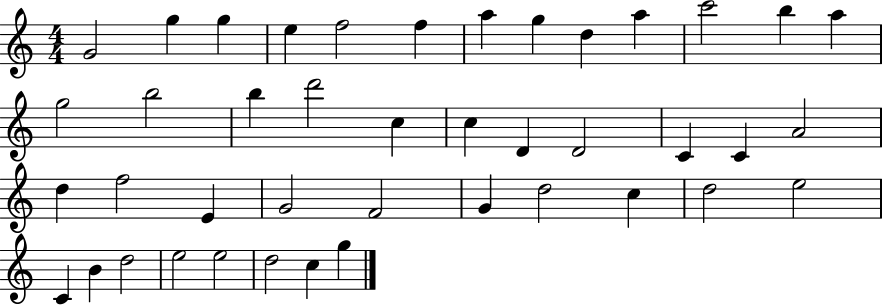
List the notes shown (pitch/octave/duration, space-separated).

G4/h G5/q G5/q E5/q F5/h F5/q A5/q G5/q D5/q A5/q C6/h B5/q A5/q G5/h B5/h B5/q D6/h C5/q C5/q D4/q D4/h C4/q C4/q A4/h D5/q F5/h E4/q G4/h F4/h G4/q D5/h C5/q D5/h E5/h C4/q B4/q D5/h E5/h E5/h D5/h C5/q G5/q